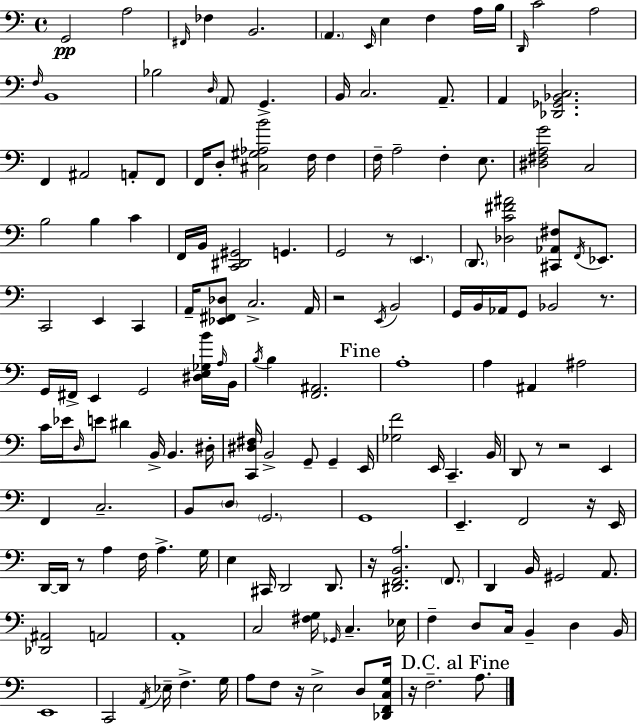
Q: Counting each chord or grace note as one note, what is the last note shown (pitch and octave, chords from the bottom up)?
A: A3